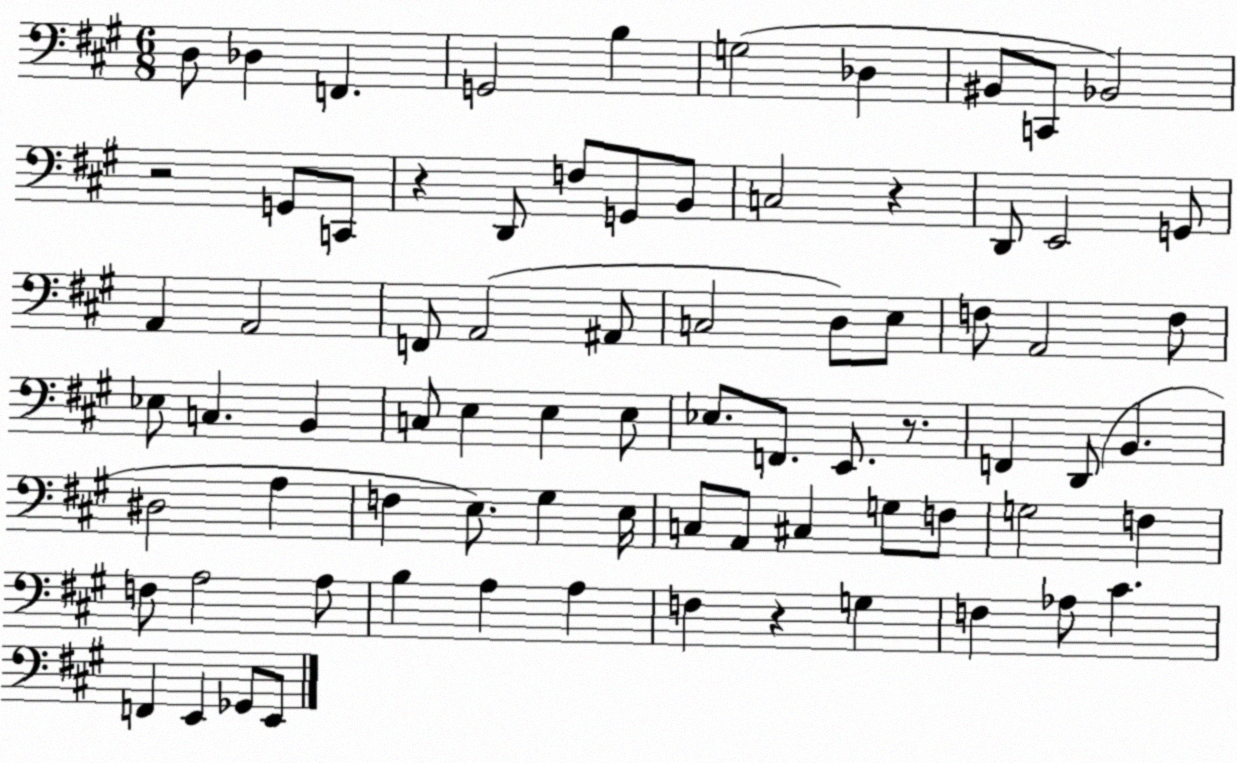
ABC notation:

X:1
T:
M:6/8
L:1/8
K:A clef=bass
D, _D,2 =F,,3 | =G,,4 B,2 | (=G,4 _D,2 | ^B,, =C,, _B,,4) |
z4 =G,, =C,, | z2 D,, =F, =G,, B,, | =C,4 z2 | D,, E,,4 =G,, |
A,,2 A,,4 | =F,, (A,,4 ^A,, | =C,4 D,) E, | =F, A,,4 =F, |
_E, =C,3 B,,2 | =C, E,2 E,2 E, | _E,3/2 =F,,3/2 =E,,3/2 z3/2 | =F,,2 (D,, B,,3 |
^D,4 A,2 | =F,2 E,3/2) G,2 E,/2 | =C, A,, ^C,2 =G, =F, | =G,4 =F,2 |
=F, A,4 A, | B,2 A,2 A,2 | =F,2 z2 =G,2 | =F,2 _A, C3 |
=F,,2 E,,2 _G,, E,, |]